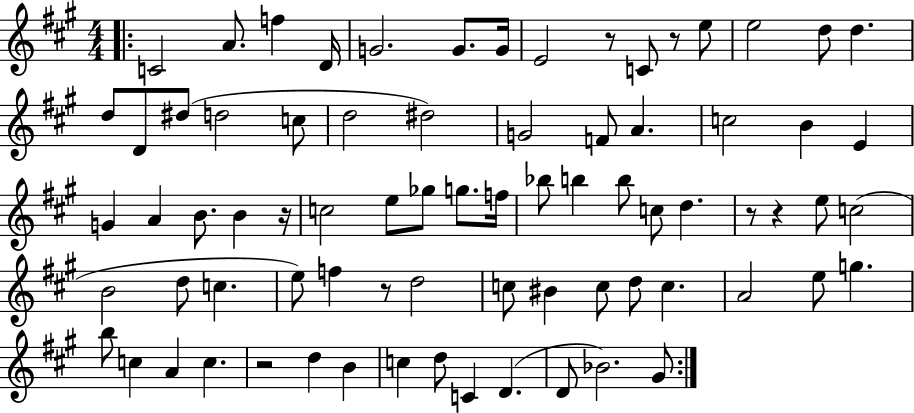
C4/h A4/e. F5/q D4/s G4/h. G4/e. G4/s E4/h R/e C4/e R/e E5/e E5/h D5/e D5/q. D5/e D4/e D#5/e D5/h C5/e D5/h D#5/h G4/h F4/e A4/q. C5/h B4/q E4/q G4/q A4/q B4/e. B4/q R/s C5/h E5/e Gb5/e G5/e. F5/s Bb5/e B5/q B5/e C5/e D5/q. R/e R/q E5/e C5/h B4/h D5/e C5/q. E5/e F5/q R/e D5/h C5/e B#4/q C5/e D5/e C5/q. A4/h E5/e G5/q. B5/e C5/q A4/q C5/q. R/h D5/q B4/q C5/q D5/e C4/q D4/q. D4/e Bb4/h. G#4/e